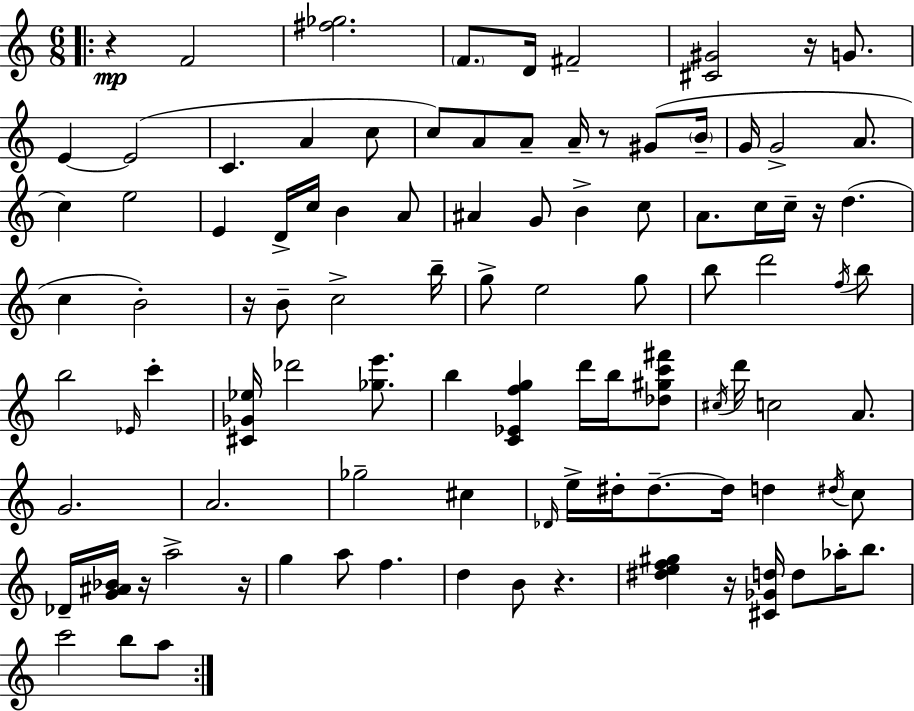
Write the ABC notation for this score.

X:1
T:
M:6/8
L:1/8
K:C
|: !mp!z2 F4 | [^f_g]6 | F3/2 D/2 !tenuto!^F4 | [^C^G]4 z/2 =G3/2 |
E2- (E4 | C3 A2 c | c) A !tenuto!A !tenuto!A/2 z (^G !tenuto!B/2 | G/2 !accent!G4 A3/2 |
c2) e4 | E2 !accent!D/2 c/2 B2 A | ^A2 G !accent!B2 c | A3/2 c/2 !tenuto!c/2 z/2 (d3 |
c2 .B4) | z/2 !tenuto!B !accent!c4 !tenuto!b/2 | !accent!g e4 g | b d'4 {/f/2} b |
b4 {_E/2} .c'2 | [^C_G_e]/2 _d'4 [_g=e']3/2 | b2 [C_Efg]2 d'/2 b/2 [_d^gc'^f'] | {/^c/2} d'/2 =c4 A3/2 |
G6 | A6 | !tenuto!_g4 ^c2 | {_D/2} !accent!e/2 .^d/2 !tenuto!^d3/2- ^d/2 =d2 {/^d/2} c |
!tenuto!_D/2 [G^A_B]/2 z/2 !accent!=a4 z/2 | g2 a f3 | d2 B z3 | [^def^g]2 z/2 [^C_G=d]/2 =d ._a/2 b3/2 |
c'4 b a :|